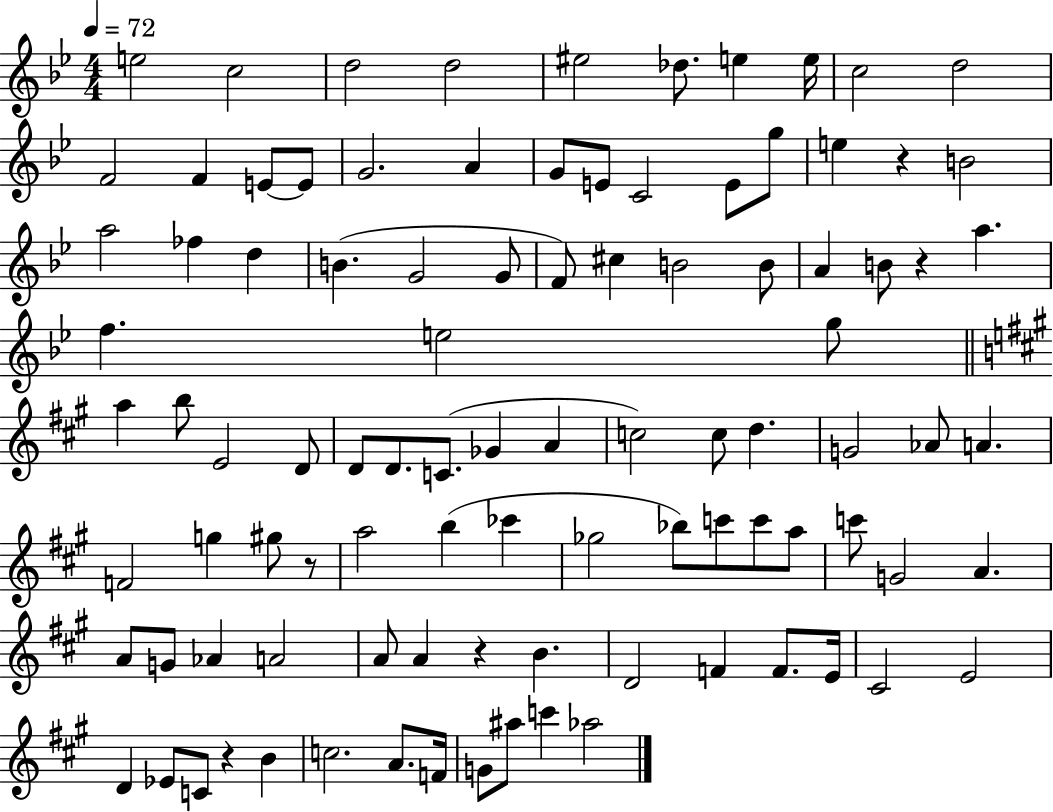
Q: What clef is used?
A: treble